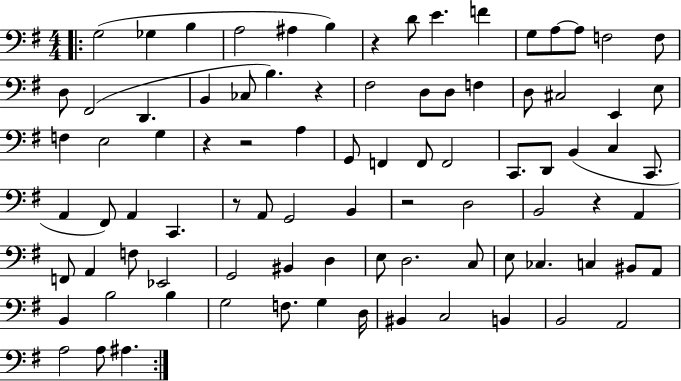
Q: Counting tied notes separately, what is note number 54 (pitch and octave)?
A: F3